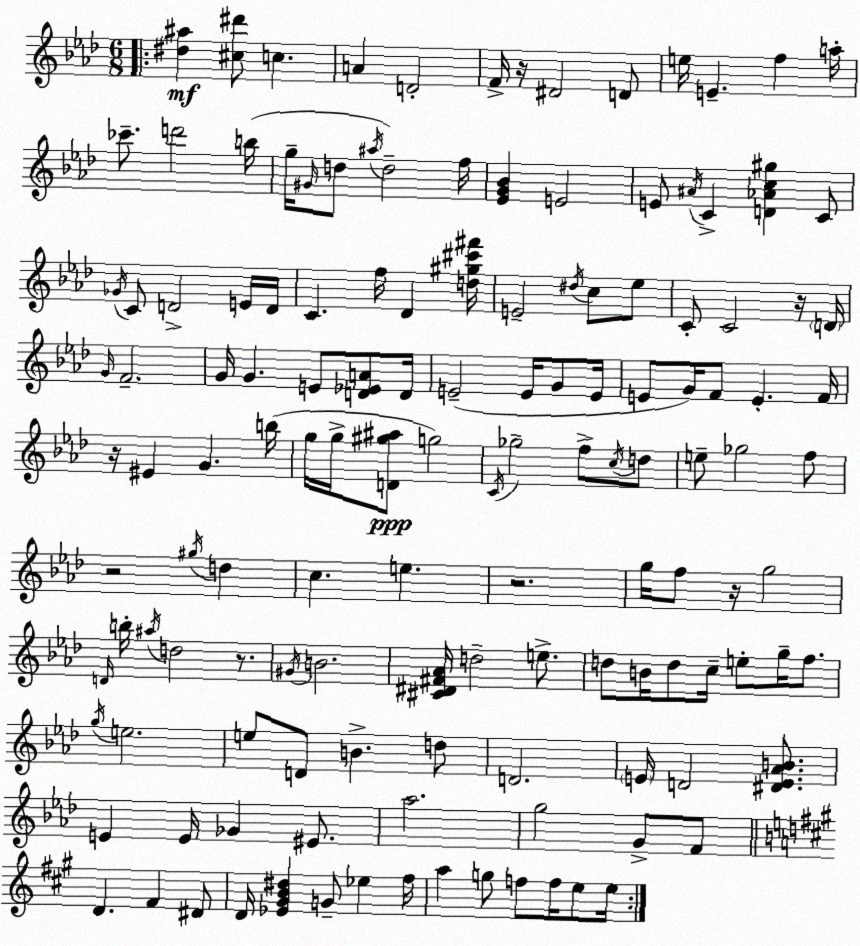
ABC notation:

X:1
T:
M:6/8
L:1/8
K:Fm
|: !mf![^d^a]2 [^c^d'] =c3 | =A2 .=D4 | !accent!F/2 z/2 ^D4 =D | =e/2 !tenuto!=E3 f2 .=a/2 |
!tenuto!_c'3/2 =d'4 (=b/2 | !tenuto!g/2 {^G/2} =d {/^a/2} !tenuto!=d4) f/2 | [EGB]2 =E4 | =E {/^A/2} !accent!C2 [=D_Ac^g]2 C |
{/_G/2} C !accent!=D4 =E/2 =D/2 | C3 f/2 D2 [=d^g^c'^f']/2 | !tenuto!=E4 {/^d/2} c _e | .C C4 z/2 =D/2 |
{G/2} !tenuto!F6 | G/2 G3 =E [=D_E=A] =D/2 | (!tenuto!=E4 =E/2 G =E/2 | =E G/2) F .=E3 F/2 |
z/2 ^E2 G3 (=b/2 | g/2 !accent!g/2 !ppp![=D^g^a] =g4) | {/C/2} !tenuto!_g4 !accent!f {/c/2} =d | !tenuto!=e _g4 f |
z4 {/^g/2} =d2 | c3 =e3 | z6 | g/2 f z/2 g4 |
{=D/2} .=b/2 {/^a/2} =d4 z3/2 | {/^G/2} =B6 | [^C^D^FA]/2 !tenuto!=d4 !accent!=e3/2 | =d =B/2 =d !tenuto!c/2 .=e !tenuto!g/2 f3/2 |
{/g/2} =e6 | =e =D !accent!=B3 =d | =D6 | =E/2 =D4 [^D=EA=B]3/2 |
=E2 =E/2 _G2 ^E3/2 | a6 | g4 !accent!G F ||
K:A
D3 F2 ^D | D/2 [_EGB^d]2 !tenuto!=G _e2 f/2 | a2 =g =f =f/2 e e/2 :|